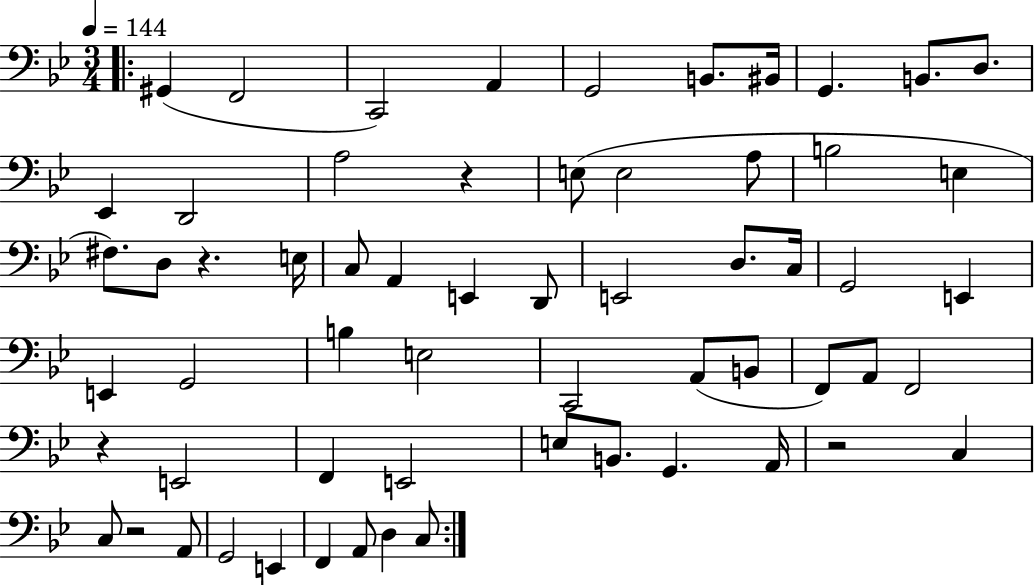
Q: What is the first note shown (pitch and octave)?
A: G#2